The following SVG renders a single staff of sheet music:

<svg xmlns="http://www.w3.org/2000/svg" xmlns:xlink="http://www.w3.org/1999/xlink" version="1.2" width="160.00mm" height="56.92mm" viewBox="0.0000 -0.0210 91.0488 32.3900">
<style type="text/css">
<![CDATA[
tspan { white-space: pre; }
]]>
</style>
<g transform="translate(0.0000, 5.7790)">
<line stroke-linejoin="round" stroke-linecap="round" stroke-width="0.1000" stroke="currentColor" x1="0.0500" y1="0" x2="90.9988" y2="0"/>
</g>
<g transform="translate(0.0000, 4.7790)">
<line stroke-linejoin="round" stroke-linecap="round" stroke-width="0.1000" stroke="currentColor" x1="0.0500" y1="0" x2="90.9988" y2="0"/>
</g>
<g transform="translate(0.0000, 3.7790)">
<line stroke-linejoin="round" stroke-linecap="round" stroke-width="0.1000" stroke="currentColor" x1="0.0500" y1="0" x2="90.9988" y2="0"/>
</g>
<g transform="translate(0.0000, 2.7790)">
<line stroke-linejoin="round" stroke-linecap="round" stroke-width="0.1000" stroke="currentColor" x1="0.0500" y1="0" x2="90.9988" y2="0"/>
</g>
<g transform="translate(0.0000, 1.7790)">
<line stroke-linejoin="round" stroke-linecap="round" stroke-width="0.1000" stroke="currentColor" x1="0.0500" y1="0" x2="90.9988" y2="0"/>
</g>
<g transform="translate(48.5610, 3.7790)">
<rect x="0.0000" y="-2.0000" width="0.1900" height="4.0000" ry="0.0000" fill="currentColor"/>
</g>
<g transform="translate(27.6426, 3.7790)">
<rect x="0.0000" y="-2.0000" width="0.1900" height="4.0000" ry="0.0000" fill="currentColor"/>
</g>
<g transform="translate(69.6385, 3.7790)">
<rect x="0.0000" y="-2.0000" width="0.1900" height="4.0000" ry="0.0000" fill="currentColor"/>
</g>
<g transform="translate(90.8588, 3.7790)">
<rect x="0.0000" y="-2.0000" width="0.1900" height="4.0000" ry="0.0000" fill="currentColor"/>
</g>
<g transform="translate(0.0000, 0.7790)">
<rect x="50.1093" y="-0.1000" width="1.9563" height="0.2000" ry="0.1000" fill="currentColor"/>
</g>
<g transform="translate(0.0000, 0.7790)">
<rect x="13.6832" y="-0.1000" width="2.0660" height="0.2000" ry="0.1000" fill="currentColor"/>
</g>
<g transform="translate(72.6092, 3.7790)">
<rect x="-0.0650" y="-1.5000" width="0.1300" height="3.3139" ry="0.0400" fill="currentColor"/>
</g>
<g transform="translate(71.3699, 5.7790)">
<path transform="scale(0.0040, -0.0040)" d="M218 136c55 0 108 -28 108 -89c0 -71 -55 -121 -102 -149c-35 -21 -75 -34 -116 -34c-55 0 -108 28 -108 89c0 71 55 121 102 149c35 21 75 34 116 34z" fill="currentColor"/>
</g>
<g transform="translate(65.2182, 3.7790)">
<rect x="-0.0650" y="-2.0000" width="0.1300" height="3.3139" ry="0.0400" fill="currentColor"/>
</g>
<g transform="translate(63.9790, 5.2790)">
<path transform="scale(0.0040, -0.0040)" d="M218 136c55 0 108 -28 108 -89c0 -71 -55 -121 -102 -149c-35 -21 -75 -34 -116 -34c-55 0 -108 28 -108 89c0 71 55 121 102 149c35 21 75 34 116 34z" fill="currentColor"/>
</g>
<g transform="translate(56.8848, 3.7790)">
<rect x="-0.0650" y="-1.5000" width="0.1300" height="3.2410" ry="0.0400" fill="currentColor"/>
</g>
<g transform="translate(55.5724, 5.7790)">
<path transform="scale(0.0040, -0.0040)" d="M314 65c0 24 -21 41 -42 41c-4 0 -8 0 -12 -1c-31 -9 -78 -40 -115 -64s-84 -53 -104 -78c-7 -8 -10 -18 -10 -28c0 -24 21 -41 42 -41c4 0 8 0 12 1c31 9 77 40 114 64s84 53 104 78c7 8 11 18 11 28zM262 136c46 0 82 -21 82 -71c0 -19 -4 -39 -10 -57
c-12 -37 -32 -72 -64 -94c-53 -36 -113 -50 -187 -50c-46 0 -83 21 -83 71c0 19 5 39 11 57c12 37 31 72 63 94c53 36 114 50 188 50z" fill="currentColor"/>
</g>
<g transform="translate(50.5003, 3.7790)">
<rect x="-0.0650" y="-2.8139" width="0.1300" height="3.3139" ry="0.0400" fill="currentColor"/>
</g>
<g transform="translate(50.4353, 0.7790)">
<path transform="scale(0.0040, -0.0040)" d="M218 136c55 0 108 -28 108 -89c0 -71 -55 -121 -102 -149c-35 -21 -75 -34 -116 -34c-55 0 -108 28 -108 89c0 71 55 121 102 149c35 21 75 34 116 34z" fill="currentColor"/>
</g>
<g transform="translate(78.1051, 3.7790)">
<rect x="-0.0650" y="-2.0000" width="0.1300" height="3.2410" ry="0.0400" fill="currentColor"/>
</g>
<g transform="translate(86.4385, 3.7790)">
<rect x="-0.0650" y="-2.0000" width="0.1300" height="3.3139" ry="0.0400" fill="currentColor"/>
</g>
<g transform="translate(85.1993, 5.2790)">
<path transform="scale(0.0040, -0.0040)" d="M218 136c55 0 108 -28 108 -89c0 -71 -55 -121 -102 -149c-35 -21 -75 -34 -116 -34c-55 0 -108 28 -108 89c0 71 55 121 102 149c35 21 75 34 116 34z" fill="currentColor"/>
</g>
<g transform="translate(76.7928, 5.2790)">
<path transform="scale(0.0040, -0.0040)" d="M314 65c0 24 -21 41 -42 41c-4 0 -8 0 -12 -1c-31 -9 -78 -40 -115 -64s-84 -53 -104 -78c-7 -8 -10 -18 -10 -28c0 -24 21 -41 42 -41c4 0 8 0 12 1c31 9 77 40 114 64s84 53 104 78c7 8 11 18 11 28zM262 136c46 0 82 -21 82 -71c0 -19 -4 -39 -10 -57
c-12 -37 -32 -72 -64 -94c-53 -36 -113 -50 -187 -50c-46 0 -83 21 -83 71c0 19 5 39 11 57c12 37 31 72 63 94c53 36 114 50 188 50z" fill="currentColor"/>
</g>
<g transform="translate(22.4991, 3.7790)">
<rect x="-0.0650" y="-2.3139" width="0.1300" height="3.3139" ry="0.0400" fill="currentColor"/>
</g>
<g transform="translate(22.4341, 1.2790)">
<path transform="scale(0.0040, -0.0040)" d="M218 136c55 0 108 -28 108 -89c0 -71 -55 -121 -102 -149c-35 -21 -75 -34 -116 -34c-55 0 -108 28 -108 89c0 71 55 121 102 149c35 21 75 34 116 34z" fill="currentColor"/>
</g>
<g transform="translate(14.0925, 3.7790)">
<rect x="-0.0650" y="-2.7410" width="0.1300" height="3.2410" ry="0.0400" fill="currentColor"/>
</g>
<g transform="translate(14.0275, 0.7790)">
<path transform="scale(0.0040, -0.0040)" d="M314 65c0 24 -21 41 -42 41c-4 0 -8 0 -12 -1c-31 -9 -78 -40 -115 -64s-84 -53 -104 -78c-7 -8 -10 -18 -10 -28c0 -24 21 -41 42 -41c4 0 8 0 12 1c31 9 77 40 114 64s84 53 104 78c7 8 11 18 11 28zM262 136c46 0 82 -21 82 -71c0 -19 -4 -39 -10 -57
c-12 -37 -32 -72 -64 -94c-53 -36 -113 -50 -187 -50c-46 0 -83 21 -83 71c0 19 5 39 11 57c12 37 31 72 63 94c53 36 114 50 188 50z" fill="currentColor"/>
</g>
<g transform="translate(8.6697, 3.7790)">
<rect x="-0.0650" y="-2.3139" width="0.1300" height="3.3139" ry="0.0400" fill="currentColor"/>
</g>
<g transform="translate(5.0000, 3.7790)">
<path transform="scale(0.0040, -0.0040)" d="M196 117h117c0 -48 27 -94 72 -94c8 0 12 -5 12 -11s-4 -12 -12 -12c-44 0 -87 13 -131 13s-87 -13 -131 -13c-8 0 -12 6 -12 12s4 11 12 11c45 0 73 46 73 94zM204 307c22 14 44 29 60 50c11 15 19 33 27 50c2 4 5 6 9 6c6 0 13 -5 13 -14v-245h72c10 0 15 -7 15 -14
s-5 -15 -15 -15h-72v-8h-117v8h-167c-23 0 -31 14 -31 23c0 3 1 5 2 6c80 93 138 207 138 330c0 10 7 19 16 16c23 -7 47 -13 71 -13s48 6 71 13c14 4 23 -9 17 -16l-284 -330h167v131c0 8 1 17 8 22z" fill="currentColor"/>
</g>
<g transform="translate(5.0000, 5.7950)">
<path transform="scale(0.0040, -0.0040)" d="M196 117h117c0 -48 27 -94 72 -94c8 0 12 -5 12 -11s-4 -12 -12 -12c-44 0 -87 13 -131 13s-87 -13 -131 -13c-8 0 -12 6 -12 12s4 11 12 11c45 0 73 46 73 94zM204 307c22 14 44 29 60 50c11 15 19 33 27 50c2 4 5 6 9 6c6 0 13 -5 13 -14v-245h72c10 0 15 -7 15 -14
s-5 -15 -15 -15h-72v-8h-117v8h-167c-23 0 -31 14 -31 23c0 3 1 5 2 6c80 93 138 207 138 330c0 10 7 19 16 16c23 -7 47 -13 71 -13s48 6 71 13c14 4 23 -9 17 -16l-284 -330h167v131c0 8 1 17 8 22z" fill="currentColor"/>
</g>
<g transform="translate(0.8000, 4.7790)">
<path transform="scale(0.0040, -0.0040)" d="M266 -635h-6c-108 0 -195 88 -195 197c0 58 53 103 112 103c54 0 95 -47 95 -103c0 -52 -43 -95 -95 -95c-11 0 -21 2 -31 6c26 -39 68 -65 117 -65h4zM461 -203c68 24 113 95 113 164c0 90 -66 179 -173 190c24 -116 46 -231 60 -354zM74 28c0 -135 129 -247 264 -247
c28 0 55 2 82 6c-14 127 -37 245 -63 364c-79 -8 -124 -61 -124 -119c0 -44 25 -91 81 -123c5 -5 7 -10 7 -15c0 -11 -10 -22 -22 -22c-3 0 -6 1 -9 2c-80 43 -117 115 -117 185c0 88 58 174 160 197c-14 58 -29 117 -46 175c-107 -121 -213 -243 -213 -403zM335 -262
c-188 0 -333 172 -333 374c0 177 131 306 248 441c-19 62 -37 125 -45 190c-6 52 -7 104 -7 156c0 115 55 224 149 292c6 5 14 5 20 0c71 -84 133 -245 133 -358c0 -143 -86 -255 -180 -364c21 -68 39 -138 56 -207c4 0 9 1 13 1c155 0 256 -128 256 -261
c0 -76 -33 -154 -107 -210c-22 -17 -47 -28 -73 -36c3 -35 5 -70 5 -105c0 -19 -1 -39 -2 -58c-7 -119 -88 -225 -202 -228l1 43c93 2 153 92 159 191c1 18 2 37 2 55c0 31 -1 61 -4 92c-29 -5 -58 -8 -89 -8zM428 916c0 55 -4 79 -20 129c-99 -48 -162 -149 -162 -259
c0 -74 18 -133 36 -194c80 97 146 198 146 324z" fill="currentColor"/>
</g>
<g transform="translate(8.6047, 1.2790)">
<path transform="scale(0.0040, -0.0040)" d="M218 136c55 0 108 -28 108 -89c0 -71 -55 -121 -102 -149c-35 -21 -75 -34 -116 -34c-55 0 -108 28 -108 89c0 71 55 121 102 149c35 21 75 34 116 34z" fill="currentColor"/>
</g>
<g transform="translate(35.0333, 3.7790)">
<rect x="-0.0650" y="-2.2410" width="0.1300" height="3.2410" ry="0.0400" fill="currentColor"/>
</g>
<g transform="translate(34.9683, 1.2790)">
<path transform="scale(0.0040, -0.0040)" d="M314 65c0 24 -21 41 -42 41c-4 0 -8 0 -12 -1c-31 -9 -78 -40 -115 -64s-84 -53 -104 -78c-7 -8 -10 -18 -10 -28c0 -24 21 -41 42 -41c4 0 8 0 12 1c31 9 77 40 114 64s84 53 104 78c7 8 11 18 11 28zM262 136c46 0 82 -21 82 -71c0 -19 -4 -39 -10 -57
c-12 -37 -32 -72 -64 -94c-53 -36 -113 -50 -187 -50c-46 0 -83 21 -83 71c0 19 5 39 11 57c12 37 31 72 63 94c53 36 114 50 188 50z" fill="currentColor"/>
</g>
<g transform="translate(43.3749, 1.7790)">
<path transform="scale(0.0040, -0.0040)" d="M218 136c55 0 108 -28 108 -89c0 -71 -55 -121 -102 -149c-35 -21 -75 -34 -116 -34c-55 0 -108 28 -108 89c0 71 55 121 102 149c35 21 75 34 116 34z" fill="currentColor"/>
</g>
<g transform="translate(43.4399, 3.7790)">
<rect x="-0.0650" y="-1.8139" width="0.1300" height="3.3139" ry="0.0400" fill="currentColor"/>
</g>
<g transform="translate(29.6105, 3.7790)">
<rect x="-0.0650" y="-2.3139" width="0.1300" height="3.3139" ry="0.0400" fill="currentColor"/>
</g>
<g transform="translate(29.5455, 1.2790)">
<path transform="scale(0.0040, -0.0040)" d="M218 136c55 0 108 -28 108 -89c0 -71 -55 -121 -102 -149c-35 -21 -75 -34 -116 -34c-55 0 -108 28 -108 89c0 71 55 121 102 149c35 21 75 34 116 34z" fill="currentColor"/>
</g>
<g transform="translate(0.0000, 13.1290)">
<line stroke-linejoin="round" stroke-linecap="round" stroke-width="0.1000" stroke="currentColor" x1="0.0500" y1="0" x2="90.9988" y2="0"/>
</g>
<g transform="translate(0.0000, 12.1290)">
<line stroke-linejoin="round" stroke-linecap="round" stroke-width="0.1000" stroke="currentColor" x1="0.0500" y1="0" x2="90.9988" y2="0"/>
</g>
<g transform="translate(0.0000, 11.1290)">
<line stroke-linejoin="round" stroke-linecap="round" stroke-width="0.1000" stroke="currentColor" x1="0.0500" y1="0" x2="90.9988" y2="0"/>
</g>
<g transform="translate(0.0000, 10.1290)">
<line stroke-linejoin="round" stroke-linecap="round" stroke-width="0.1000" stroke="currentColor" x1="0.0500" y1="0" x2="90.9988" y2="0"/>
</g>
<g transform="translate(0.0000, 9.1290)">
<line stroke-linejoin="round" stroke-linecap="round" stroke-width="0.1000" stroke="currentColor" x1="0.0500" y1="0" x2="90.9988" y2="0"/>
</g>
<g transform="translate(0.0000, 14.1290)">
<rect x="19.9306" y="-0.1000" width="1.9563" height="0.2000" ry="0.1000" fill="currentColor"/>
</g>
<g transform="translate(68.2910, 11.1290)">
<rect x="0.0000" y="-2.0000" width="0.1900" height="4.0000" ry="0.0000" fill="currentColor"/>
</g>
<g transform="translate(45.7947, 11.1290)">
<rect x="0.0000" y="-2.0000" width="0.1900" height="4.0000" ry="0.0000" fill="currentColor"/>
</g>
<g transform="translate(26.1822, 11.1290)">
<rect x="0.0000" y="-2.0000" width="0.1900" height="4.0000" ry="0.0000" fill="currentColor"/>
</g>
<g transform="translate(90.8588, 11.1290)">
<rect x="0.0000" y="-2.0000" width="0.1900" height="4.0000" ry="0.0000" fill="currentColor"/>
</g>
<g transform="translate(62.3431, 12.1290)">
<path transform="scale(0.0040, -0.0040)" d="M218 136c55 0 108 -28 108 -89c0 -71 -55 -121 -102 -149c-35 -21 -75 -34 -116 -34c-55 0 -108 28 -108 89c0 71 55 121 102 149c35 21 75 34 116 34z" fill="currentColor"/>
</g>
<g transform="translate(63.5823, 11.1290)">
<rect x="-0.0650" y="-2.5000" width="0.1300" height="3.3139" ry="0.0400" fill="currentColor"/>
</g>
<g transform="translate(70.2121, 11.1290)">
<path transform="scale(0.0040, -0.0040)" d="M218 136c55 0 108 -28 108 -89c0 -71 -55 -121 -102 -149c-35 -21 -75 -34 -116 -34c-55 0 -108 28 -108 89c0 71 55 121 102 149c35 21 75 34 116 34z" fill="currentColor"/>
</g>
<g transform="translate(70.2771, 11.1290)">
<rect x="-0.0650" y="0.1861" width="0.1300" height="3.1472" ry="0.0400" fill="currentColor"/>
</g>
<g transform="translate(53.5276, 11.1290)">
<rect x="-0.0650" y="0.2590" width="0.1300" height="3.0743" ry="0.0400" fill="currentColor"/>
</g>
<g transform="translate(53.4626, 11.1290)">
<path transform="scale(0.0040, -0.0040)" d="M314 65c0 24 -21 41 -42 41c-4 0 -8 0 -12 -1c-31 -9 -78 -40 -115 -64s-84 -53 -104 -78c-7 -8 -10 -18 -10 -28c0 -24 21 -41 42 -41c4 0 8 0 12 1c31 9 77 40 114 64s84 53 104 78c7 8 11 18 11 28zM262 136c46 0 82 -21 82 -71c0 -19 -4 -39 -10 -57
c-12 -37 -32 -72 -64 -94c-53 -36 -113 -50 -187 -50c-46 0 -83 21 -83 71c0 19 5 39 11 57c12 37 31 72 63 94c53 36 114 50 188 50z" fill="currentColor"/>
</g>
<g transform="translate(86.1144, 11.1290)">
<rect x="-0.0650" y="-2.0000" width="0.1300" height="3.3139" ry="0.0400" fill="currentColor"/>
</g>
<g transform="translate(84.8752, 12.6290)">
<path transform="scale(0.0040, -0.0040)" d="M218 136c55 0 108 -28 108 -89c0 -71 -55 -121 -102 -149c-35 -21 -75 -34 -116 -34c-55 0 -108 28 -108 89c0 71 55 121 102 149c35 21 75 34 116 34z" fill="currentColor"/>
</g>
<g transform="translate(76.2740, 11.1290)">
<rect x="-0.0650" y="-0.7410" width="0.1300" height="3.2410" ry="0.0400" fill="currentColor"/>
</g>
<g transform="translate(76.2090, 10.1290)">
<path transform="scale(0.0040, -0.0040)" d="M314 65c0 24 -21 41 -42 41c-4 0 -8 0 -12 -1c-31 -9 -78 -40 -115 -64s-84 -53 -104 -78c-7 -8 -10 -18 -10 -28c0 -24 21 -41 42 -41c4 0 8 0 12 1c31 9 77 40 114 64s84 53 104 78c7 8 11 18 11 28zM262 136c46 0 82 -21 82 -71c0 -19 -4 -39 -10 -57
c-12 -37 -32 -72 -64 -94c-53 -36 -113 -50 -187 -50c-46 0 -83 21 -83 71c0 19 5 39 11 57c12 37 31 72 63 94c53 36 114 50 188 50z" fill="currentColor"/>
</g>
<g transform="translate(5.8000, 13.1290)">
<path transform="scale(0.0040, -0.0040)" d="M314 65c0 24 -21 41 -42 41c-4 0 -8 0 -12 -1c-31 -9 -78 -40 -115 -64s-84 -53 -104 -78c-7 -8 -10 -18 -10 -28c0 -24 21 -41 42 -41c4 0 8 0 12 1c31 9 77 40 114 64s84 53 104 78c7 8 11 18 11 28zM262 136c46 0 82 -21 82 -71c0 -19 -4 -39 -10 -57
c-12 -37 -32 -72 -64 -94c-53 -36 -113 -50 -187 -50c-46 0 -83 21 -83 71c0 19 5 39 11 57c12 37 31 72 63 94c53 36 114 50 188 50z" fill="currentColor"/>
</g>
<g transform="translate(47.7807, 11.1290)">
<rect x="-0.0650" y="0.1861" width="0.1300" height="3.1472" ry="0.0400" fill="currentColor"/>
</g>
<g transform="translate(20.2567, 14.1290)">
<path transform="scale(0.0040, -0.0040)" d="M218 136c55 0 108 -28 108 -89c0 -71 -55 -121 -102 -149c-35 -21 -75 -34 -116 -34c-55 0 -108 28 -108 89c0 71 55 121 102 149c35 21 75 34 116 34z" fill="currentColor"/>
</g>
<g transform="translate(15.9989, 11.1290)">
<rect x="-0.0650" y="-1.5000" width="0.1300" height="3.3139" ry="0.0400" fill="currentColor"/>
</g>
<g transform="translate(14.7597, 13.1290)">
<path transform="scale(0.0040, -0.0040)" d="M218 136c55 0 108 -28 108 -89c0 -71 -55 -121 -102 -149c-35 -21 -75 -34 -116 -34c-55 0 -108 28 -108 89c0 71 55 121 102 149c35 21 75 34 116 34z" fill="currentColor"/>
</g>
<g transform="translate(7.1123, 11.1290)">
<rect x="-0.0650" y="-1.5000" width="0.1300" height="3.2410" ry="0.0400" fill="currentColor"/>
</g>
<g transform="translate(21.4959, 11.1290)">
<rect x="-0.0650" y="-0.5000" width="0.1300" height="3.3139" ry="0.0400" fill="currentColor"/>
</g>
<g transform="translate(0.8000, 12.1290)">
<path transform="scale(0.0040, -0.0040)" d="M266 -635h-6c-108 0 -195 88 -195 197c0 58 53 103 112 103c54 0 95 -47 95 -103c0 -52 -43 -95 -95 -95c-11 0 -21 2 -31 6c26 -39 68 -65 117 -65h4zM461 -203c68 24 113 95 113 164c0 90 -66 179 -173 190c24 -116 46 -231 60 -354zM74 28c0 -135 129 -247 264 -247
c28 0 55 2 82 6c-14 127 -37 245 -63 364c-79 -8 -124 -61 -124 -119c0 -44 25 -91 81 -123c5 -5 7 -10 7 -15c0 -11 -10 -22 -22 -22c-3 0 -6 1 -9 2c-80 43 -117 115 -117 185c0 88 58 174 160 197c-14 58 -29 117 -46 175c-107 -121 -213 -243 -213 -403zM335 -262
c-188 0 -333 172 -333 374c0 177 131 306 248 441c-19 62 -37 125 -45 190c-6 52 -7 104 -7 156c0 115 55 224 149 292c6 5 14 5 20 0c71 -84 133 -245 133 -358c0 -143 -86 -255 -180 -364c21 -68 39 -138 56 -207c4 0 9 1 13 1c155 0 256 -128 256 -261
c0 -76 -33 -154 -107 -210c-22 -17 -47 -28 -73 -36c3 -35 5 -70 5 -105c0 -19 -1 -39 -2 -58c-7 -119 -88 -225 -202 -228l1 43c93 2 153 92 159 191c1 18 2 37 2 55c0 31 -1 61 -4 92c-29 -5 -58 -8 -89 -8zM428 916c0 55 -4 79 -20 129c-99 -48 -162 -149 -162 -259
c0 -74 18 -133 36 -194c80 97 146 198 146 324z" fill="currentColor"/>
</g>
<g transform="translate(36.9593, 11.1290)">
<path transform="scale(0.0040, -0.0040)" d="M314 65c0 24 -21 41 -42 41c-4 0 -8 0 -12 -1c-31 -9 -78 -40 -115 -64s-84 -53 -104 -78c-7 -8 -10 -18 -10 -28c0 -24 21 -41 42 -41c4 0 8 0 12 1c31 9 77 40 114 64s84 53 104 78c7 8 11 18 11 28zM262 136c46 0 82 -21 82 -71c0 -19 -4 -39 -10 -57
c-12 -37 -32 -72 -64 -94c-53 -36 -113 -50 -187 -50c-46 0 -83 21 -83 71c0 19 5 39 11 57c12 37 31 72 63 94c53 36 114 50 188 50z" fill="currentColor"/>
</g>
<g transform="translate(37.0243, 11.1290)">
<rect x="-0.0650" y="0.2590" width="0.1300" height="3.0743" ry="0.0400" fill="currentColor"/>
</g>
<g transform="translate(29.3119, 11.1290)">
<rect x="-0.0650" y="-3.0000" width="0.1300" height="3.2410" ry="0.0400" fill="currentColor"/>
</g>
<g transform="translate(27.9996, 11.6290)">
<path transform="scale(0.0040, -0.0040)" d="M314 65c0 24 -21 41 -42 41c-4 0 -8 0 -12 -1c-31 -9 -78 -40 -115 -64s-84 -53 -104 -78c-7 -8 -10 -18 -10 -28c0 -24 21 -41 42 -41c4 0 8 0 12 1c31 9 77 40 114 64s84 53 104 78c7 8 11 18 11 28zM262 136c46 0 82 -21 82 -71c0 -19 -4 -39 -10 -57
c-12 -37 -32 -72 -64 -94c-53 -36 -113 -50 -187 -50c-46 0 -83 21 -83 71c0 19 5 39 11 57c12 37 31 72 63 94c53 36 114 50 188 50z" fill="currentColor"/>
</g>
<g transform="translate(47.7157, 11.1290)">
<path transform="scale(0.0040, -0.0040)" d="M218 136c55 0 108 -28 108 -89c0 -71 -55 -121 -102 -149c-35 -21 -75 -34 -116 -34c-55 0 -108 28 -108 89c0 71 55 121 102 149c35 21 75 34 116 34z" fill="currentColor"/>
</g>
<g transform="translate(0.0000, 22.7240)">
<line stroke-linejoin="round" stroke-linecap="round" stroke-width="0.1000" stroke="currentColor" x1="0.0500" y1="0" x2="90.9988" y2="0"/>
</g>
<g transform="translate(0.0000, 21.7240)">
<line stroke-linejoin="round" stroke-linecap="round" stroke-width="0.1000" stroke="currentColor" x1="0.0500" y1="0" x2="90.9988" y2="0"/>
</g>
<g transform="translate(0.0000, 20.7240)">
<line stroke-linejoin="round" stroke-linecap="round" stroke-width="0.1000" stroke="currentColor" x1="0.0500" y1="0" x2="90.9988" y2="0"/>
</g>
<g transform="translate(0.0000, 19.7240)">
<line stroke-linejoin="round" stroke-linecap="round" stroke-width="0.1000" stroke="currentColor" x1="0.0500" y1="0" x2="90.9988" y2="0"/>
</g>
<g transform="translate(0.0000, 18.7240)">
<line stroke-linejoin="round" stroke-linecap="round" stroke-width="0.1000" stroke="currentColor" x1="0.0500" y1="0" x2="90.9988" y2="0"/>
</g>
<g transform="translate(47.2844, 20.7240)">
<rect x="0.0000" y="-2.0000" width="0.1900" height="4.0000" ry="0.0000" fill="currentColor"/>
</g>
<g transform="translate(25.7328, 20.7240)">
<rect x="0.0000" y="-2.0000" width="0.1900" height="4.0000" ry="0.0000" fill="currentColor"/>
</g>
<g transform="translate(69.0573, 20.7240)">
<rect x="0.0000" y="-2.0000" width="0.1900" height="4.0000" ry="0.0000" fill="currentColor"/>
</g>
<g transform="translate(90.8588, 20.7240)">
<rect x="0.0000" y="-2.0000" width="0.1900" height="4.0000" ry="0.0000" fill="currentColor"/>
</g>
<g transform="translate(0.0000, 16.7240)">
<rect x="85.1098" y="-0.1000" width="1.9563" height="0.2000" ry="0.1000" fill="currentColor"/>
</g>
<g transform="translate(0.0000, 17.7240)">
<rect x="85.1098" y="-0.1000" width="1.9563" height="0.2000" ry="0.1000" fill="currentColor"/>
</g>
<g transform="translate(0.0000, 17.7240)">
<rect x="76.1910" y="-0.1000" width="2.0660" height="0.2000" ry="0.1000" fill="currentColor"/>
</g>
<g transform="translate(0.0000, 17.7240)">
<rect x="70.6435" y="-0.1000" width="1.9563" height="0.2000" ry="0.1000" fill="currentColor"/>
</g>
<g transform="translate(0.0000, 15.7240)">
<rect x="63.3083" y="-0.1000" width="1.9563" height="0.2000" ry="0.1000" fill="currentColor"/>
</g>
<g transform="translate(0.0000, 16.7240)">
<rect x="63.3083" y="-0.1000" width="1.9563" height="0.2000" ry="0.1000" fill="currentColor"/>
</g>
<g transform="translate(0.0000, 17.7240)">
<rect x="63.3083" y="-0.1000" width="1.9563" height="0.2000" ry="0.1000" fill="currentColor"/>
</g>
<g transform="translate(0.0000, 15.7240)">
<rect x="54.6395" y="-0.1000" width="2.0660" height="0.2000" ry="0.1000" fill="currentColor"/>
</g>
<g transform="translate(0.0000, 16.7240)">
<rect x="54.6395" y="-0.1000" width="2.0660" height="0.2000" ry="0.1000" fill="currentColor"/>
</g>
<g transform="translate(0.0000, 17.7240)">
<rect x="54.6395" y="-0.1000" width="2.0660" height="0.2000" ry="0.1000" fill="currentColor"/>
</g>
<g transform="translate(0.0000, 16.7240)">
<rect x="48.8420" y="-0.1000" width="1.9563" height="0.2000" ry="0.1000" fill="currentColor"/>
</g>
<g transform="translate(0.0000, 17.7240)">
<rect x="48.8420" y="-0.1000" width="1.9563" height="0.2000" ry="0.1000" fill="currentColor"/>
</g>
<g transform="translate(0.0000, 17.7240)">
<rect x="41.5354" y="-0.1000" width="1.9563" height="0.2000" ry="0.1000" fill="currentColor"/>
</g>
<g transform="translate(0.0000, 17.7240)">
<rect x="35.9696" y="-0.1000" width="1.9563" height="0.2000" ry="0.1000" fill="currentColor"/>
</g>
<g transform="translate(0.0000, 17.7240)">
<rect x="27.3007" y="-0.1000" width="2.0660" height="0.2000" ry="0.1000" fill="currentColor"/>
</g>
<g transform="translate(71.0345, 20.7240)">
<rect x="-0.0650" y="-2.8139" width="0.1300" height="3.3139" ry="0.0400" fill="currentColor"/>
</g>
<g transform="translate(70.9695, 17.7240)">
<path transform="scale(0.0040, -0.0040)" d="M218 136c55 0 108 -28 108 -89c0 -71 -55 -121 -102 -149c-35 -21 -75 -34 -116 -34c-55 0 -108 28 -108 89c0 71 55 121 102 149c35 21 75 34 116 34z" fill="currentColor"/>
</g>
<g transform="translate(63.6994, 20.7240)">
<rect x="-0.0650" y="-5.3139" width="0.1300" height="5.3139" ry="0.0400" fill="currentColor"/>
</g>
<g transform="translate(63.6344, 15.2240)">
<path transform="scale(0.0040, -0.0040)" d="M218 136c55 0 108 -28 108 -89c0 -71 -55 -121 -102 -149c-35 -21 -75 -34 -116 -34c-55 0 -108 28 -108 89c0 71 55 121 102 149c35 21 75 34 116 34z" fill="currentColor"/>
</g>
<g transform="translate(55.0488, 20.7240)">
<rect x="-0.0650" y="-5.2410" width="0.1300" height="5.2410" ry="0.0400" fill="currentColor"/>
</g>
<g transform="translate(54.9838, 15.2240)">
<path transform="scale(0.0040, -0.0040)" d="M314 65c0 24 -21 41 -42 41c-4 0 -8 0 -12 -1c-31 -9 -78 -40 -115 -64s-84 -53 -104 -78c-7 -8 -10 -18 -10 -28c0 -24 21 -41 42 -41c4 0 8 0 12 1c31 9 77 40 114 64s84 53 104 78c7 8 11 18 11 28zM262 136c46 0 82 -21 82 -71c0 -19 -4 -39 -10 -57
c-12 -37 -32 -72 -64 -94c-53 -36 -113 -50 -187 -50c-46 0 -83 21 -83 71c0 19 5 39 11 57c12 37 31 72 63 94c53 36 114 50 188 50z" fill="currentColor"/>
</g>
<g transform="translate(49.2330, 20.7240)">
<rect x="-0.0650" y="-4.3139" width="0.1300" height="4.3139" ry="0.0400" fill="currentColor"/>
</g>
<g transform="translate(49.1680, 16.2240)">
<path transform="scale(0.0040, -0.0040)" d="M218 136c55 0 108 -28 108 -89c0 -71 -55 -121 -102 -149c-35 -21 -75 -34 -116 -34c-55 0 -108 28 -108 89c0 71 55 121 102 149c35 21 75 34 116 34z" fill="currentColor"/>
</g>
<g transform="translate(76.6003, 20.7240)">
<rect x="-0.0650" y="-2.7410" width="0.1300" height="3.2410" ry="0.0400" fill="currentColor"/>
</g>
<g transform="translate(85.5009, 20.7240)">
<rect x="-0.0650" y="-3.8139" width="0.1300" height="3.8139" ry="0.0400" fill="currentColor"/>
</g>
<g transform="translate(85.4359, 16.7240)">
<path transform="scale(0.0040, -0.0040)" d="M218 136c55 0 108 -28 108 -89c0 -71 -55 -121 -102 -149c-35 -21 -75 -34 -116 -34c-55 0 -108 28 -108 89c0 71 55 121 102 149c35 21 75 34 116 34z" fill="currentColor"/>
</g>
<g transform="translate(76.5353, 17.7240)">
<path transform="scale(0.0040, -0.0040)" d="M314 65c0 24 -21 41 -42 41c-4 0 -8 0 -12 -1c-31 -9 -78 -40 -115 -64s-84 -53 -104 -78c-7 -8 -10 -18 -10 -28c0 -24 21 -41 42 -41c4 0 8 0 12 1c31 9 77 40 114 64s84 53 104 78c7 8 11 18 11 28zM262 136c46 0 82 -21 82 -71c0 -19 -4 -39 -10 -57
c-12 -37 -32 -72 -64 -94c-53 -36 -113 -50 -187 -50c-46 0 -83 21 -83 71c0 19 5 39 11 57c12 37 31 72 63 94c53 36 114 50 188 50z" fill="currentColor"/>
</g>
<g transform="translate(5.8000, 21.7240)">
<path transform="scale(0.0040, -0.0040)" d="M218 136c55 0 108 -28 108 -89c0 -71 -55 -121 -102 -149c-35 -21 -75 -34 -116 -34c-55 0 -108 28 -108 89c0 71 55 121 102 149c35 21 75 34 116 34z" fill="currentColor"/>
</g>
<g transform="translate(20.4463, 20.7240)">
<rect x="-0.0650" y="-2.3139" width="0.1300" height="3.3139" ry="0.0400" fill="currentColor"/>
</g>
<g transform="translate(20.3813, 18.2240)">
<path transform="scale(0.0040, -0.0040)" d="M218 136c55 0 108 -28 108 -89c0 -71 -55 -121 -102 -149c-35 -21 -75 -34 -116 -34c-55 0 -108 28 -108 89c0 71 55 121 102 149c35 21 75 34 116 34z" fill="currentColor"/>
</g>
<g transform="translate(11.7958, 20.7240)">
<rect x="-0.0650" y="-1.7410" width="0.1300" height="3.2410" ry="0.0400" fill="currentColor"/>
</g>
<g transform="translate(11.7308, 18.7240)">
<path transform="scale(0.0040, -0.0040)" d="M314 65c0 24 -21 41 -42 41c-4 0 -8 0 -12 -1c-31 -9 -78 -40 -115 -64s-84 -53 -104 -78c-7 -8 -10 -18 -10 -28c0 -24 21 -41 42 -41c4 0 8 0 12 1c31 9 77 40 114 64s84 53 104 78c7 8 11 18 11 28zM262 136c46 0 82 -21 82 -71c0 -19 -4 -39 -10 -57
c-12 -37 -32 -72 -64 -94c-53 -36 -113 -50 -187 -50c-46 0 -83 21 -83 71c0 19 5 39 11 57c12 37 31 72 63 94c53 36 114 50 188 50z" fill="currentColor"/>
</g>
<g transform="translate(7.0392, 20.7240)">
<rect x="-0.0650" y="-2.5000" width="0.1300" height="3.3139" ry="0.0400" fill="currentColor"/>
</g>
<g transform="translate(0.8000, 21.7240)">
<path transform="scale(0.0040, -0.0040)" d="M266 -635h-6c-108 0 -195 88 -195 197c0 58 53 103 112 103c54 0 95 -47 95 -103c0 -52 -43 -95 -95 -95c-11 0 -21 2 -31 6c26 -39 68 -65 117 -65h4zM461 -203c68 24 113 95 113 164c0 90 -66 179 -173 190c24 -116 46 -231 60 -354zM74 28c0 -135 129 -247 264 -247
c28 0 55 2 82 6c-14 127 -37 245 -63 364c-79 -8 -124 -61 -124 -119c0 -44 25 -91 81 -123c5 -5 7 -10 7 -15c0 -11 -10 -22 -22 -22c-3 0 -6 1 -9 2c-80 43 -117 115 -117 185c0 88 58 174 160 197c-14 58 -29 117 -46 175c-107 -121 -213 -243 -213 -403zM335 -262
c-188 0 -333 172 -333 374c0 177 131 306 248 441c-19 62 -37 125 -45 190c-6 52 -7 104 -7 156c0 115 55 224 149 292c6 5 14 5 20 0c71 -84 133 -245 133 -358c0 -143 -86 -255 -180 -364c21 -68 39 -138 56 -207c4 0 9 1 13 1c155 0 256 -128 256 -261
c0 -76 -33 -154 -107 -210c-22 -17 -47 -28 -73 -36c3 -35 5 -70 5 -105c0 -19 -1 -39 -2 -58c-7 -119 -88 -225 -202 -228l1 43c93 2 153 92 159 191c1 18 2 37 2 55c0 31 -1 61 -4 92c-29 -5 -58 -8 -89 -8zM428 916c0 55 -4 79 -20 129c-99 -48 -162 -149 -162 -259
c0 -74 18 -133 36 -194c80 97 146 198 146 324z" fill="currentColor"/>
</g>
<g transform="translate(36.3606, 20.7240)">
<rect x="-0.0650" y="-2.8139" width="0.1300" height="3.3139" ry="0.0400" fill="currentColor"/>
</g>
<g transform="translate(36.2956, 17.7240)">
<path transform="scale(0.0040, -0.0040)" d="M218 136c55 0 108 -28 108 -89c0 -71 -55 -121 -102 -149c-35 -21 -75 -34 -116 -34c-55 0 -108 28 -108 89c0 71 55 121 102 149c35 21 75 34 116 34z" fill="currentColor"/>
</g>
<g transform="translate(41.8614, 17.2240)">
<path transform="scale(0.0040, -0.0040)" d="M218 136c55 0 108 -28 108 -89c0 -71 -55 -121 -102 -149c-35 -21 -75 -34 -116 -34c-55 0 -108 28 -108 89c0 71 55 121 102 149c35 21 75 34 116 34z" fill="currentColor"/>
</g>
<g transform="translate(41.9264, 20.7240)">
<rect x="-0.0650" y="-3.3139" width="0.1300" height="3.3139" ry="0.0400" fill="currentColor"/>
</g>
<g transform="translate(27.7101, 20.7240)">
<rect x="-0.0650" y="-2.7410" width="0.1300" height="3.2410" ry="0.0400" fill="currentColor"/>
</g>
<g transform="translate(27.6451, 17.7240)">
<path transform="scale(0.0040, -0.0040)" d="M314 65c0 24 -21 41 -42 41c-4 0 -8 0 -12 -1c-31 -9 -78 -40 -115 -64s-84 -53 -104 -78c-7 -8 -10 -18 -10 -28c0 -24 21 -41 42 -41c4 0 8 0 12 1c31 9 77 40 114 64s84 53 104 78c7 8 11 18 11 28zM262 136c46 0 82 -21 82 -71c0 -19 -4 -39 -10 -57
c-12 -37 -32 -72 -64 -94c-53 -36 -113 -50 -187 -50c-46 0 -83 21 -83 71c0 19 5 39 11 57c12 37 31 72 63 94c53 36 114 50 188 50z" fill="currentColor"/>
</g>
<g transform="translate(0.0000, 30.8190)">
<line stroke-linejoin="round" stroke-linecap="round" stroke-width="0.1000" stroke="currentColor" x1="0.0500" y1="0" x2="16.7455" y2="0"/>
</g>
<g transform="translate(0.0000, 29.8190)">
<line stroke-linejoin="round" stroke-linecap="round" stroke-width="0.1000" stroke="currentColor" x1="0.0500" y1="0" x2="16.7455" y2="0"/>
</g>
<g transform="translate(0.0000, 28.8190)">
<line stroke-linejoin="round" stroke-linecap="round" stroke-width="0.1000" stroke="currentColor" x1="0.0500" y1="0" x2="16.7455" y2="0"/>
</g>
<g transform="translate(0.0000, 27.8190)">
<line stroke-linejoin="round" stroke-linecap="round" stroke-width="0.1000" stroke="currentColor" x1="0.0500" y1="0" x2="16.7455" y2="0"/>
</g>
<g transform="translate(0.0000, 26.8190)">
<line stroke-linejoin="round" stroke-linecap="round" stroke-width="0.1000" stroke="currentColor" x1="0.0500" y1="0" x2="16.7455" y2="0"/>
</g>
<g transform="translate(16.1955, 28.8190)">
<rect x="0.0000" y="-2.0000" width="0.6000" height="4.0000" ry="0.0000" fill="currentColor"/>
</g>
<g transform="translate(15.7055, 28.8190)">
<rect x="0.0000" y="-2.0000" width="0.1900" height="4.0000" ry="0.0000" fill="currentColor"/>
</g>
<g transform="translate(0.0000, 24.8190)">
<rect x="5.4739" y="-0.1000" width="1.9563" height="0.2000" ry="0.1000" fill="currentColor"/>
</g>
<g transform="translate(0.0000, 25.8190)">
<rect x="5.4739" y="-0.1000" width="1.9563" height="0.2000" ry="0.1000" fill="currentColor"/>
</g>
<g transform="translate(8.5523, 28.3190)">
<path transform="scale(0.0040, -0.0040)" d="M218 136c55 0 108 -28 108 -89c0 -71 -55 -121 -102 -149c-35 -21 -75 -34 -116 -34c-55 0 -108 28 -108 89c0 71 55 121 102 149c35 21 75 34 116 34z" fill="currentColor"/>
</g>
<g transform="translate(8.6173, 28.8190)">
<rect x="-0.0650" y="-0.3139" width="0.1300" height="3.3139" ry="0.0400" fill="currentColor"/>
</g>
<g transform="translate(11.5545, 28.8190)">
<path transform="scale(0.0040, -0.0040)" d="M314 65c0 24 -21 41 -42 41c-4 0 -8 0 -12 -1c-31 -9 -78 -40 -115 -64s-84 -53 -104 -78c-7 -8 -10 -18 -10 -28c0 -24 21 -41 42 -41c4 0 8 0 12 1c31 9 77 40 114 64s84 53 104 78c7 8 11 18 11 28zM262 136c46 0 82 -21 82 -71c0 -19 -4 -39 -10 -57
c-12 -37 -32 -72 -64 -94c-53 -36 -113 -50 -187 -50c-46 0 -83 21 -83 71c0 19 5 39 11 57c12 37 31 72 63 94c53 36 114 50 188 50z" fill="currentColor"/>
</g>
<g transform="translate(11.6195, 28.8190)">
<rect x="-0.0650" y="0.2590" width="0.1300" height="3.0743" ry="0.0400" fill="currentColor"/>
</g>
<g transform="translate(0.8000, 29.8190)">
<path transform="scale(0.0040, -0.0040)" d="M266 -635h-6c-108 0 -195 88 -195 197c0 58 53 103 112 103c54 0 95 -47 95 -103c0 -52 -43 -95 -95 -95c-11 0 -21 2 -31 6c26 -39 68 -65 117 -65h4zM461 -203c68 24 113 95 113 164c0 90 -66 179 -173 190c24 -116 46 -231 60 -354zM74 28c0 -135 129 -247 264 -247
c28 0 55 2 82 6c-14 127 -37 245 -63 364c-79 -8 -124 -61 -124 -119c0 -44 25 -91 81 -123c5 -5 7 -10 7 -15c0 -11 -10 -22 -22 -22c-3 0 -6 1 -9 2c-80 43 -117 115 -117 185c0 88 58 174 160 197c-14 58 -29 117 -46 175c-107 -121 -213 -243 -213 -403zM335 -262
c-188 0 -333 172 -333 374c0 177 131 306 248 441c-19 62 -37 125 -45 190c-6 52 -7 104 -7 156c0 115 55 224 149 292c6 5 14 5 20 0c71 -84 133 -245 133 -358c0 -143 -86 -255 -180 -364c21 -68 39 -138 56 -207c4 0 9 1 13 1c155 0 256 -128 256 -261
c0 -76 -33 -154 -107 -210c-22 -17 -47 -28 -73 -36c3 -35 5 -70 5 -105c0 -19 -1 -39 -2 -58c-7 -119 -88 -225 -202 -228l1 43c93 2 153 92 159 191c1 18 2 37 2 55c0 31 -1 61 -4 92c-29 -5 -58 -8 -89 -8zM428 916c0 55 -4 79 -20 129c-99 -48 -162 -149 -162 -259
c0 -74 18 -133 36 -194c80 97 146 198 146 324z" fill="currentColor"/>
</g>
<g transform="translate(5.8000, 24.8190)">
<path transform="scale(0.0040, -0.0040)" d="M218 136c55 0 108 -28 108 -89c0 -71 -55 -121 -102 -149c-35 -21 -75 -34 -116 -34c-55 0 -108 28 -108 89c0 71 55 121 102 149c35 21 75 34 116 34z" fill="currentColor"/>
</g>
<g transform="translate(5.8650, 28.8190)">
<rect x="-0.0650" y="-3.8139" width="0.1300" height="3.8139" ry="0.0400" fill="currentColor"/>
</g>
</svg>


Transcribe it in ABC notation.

X:1
T:
M:4/4
L:1/8
K:C
g2 a4 g2 | g2 g4 f2 | a2 E4 F2 | E2 F4 F2 |
E4 E2 C2 | A4 B4 | B2 B4 G2 | B2 d4 F2 |
G2 f4 g2 | a4 a2 b2 | d'2 f'4 f'2 | a2 a4 c'2 |
c'2 c2 B4 |]